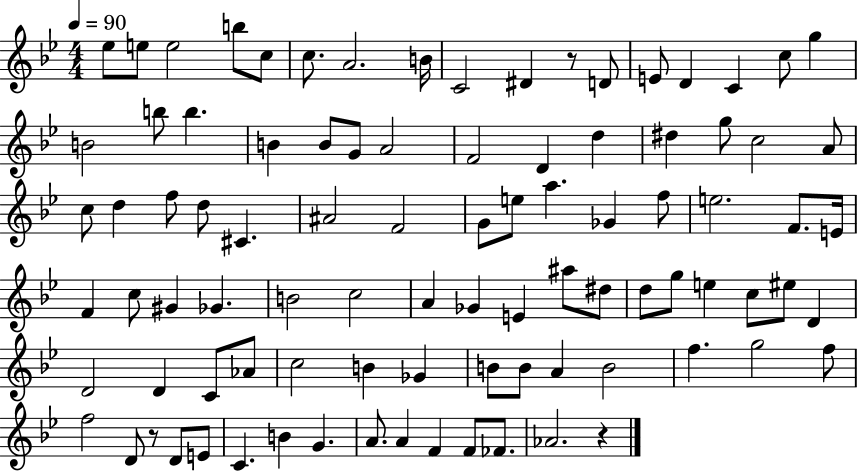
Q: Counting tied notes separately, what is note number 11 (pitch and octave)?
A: D4